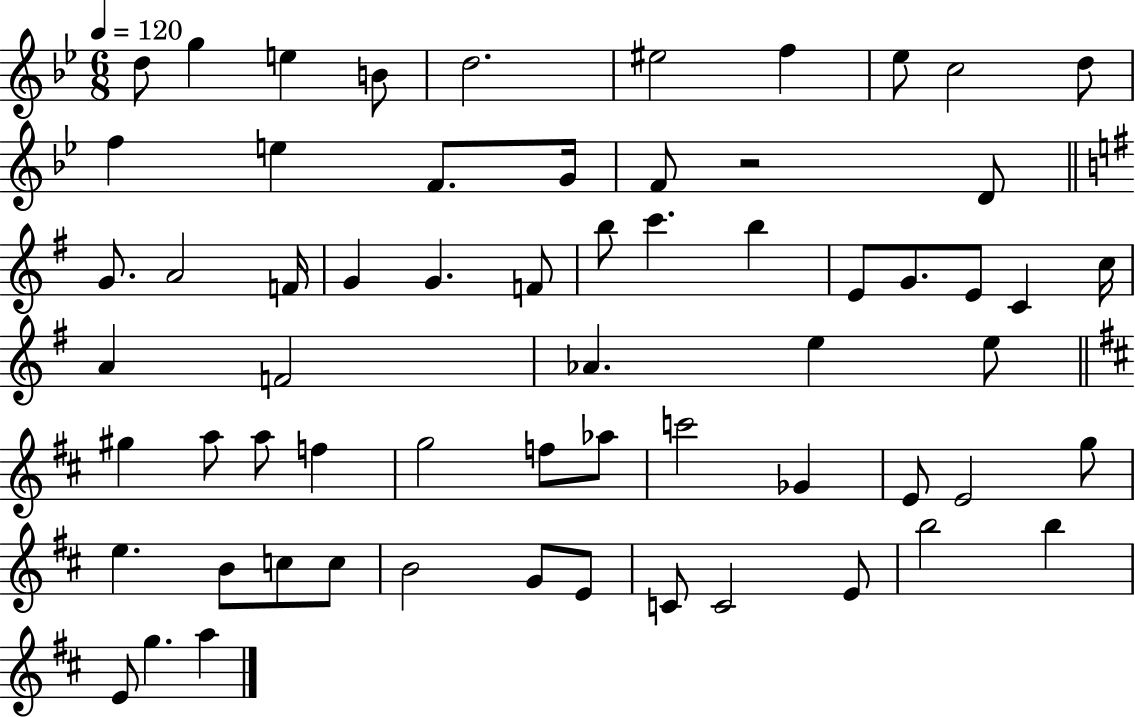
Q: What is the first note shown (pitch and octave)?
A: D5